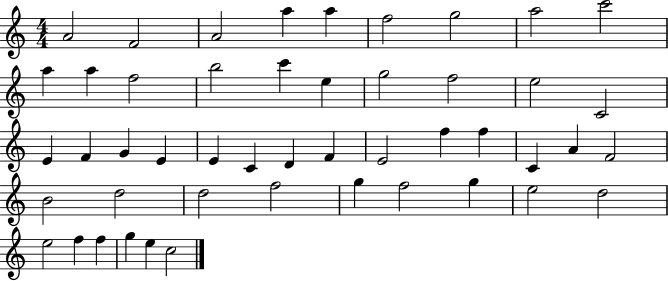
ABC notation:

X:1
T:
M:4/4
L:1/8
K:C
A4 F4 | A4 a2 a2 | f4 g4 | a4 c'4 |
a2 a2 f4 | b4 c'2 e2 | g4 f4 | e4 C4 |
E2 F2 G2 E2 | E2 C2 D2 F2 | E4 f2 f2 | C2 A2 F4 |
B4 d4 | d4 f4 | g2 f4 g2 | e4 d4 |
e4 f2 f2 | g2 e2 c4 |]